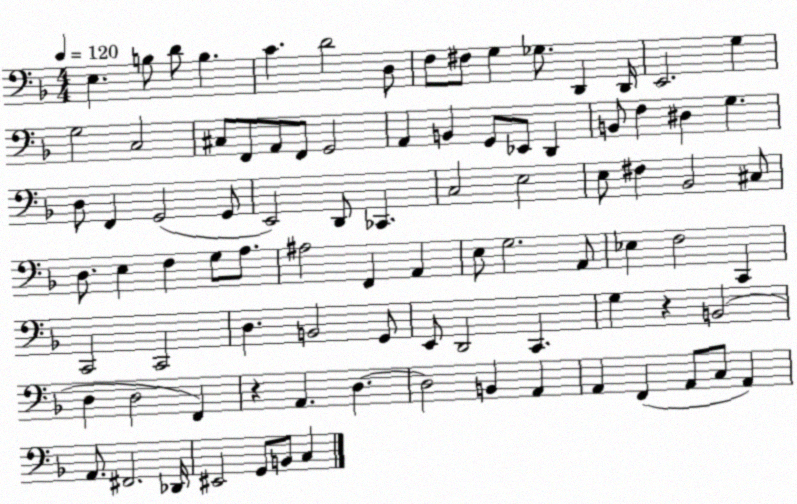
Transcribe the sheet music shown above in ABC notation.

X:1
T:
M:4/4
L:1/8
Q:1/4=120
K:F clef=bass
E,3 =B, D =B,3 | C3 D4 D, | F, ^F, G,2 _G,3/2 D,,2 D,,/2 | E,,6 G,2 |
G,4 C,4 | ^C, F,, A,, F,, G,,4 | A,,2 =B,,2 G,, _E,, D,,2 | =B,, F,2 ^D,2 G,3 |
D, F,,2 (G,,4 G,, | E,,4) D,, _C,,3 | C,4 E,4 | E, ^F,2 B,,4 ^C, |
D,3/2 E,2 F,2 G, A,3/2 | ^A,4 F,,2 =A,,2 | E, G,6 A,, | _E,2 F,4 C,,2 |
C,,4 C,,4 | D,3 =B,,4 G,, | E,, D,,4 C,,3 | G,2 z2 (=B,,4 |
D,2 D,4 F,,2) | z2 A,,3 D,3- | D,4 =B,,2 A,,2 | A,,2 (F,,2 A,, C, A,,2) |
A,,3/2 ^F,,6 _D,,/2 | ^E,,4 G,, =B,, C,2 |]